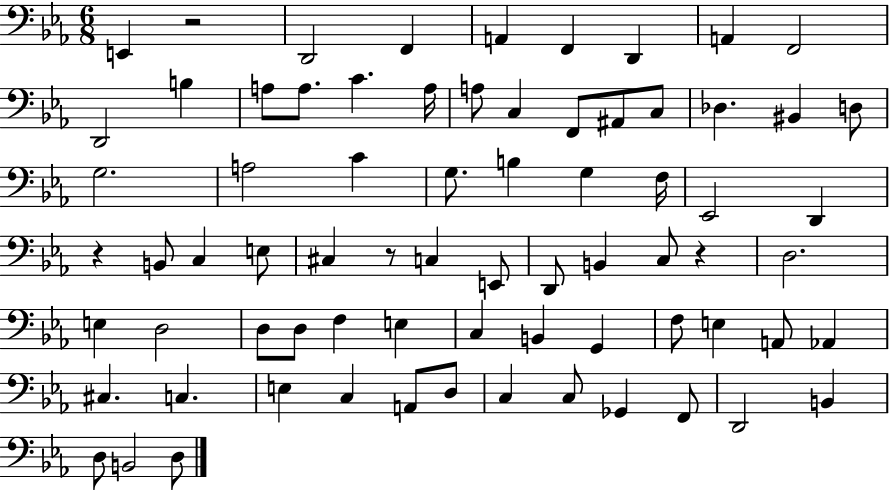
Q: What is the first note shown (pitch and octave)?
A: E2